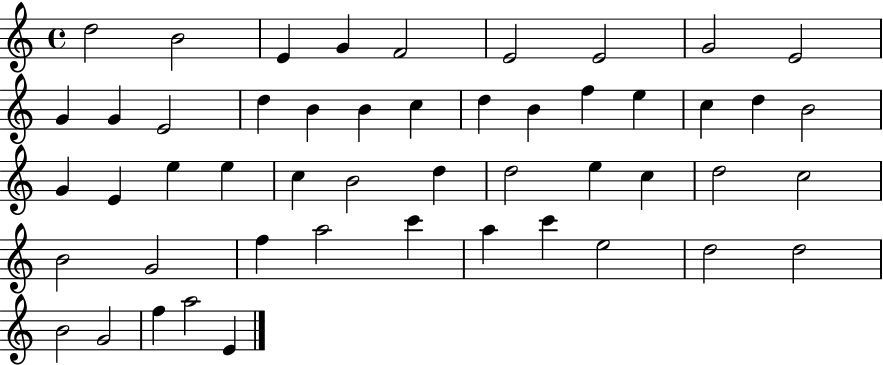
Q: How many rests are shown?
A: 0